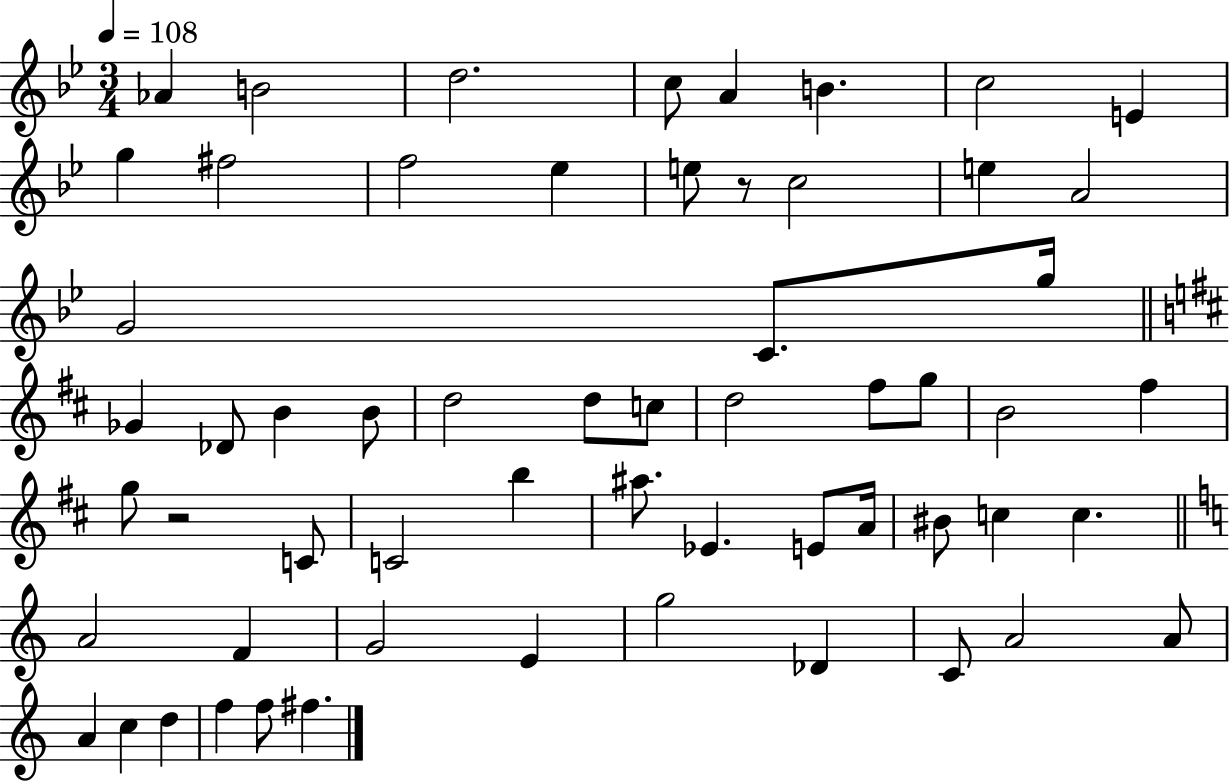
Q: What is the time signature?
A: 3/4